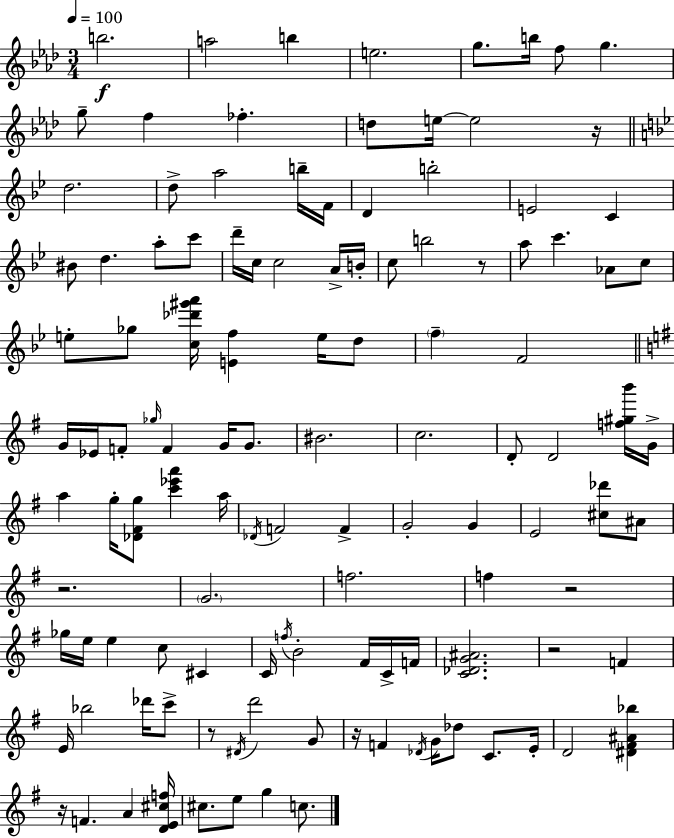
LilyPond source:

{
  \clef treble
  \numericTimeSignature
  \time 3/4
  \key f \minor
  \tempo 4 = 100
  b''2.\f | a''2 b''4 | e''2. | g''8. b''16 f''8 g''4. | \break g''8-- f''4 fes''4.-. | d''8 e''16~ e''2 r16 | \bar "||" \break \key bes \major d''2. | d''8-> a''2 b''16-- f'16 | d'4 b''2-. | e'2 c'4 | \break bis'8 d''4. a''8-. c'''8 | d'''16-- c''16 c''2 a'16-> b'16-. | c''8 b''2 r8 | a''8 c'''4. aes'8 c''8 | \break e''8-. ges''8 <c'' des''' gis''' a'''>16 <e' f''>4 e''16 d''8 | \parenthesize f''4-- f'2 | \bar "||" \break \key g \major g'16 ees'16 f'8-. \grace { ges''16 } f'4 g'16 g'8. | bis'2. | c''2. | d'8-. d'2 <f'' gis'' b'''>16 g'16-> | \break a''4 g''16-. <des' fis' g''>8 <c''' ees''' a'''>4 a''16 | \acciaccatura { des'16 } f'2 f'4-> | g'2-. g'4 | e'2 <cis'' des'''>8 ais'8 | \break r2. | \parenthesize g'2. | f''2. | f''4 r2 | \break ges''16 e''16 e''4 c''8 cis'4 | c'16 \acciaccatura { f''16 } b'2-. fis'16 c'16-> f'16 | <c' des' g' ais'>2. | r2 f'4 | \break e'16 bes''2 des'''16 c'''8-> | r8 \acciaccatura { dis'16 } d'''2 g'8 | r16 f'4 \acciaccatura { des'16 } g'16 des''8 c'8. e'16-. | d'2 <dis' fis' ais' bes''>4 | \break r16 f'4. a'4 <d' e' cis'' f''>16 | cis''8. e''8 g''4 c''8. | \bar "|."
}